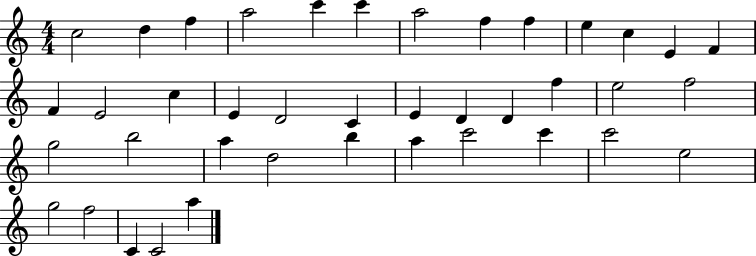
X:1
T:
M:4/4
L:1/8
K:C
c4 d2 f2 | a4 c'2 c'2 | a4 f2 f2 | e2 c2 E2 F2 |
F2 E4 c2 | E2 D4 C2 | E2 D2 D2 f2 | e4 f4 |
g4 b4 | a2 d4 b2 | a2 c'4 c'2 | c'4 e4 |
g4 f4 | C2 C4 a2 |]